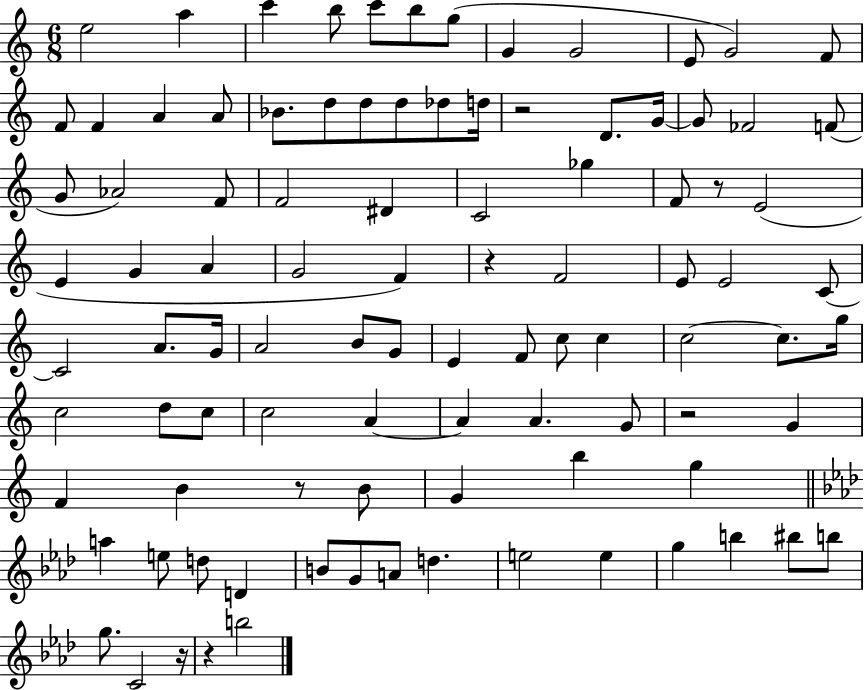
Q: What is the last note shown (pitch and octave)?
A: B5